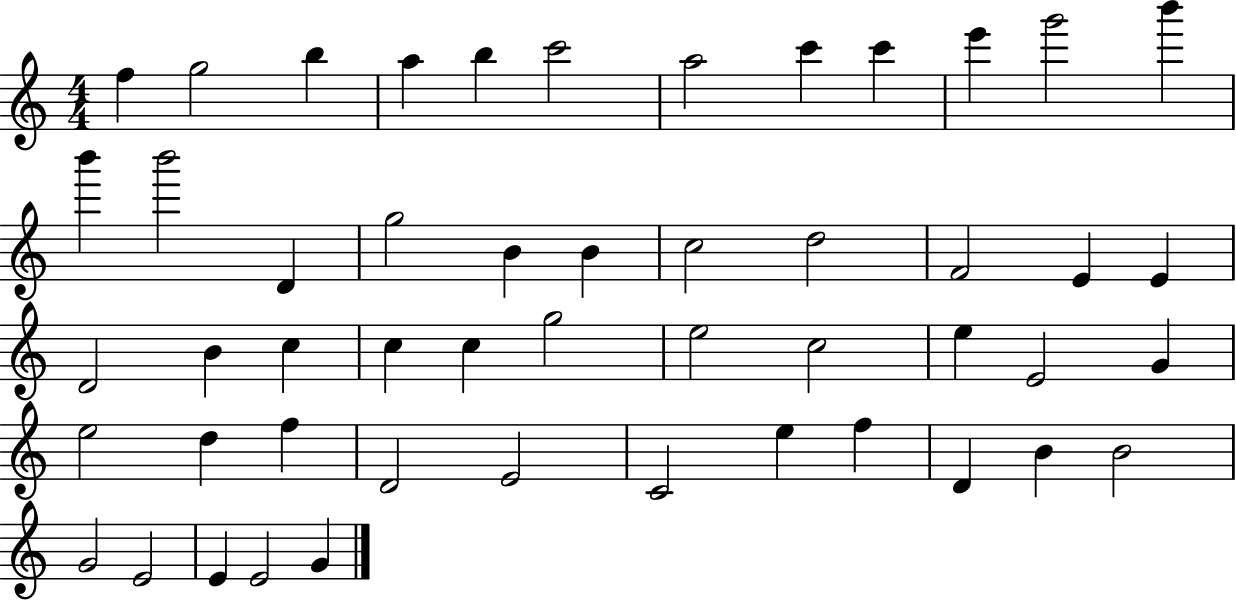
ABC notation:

X:1
T:
M:4/4
L:1/8
K:C
f2 g4 b2 | a2 b2 c'4 | a4 c'2 c'2 | e'2 g'4 b'2 |
b'2 b'4 D2 | g4 B2 B2 | c4 d4 | F4 E2 E2 |
D4 B2 c2 | c2 c2 g4 | e4 c4 | e2 E4 G2 |
e4 d2 f2 | D4 E4 | C4 e2 f2 | D2 B2 B4 |
G4 E4 | E2 E4 G2 |]